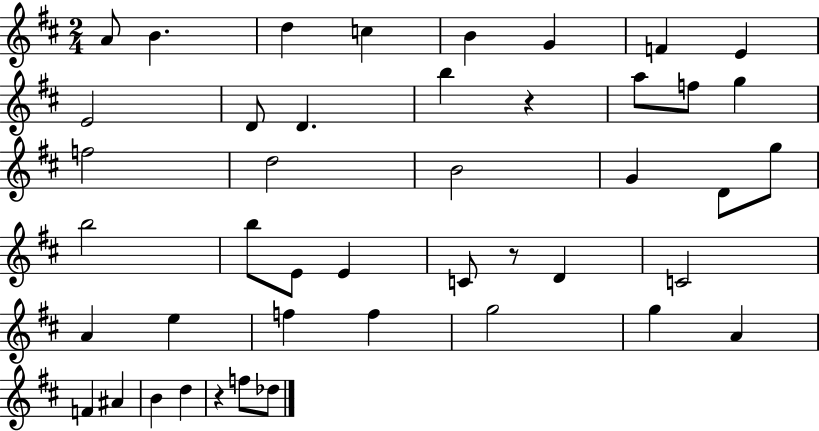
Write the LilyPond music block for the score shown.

{
  \clef treble
  \numericTimeSignature
  \time 2/4
  \key d \major
  a'8 b'4. | d''4 c''4 | b'4 g'4 | f'4 e'4 | \break e'2 | d'8 d'4. | b''4 r4 | a''8 f''8 g''4 | \break f''2 | d''2 | b'2 | g'4 d'8 g''8 | \break b''2 | b''8 e'8 e'4 | c'8 r8 d'4 | c'2 | \break a'4 e''4 | f''4 f''4 | g''2 | g''4 a'4 | \break f'4 ais'4 | b'4 d''4 | r4 f''8 des''8 | \bar "|."
}